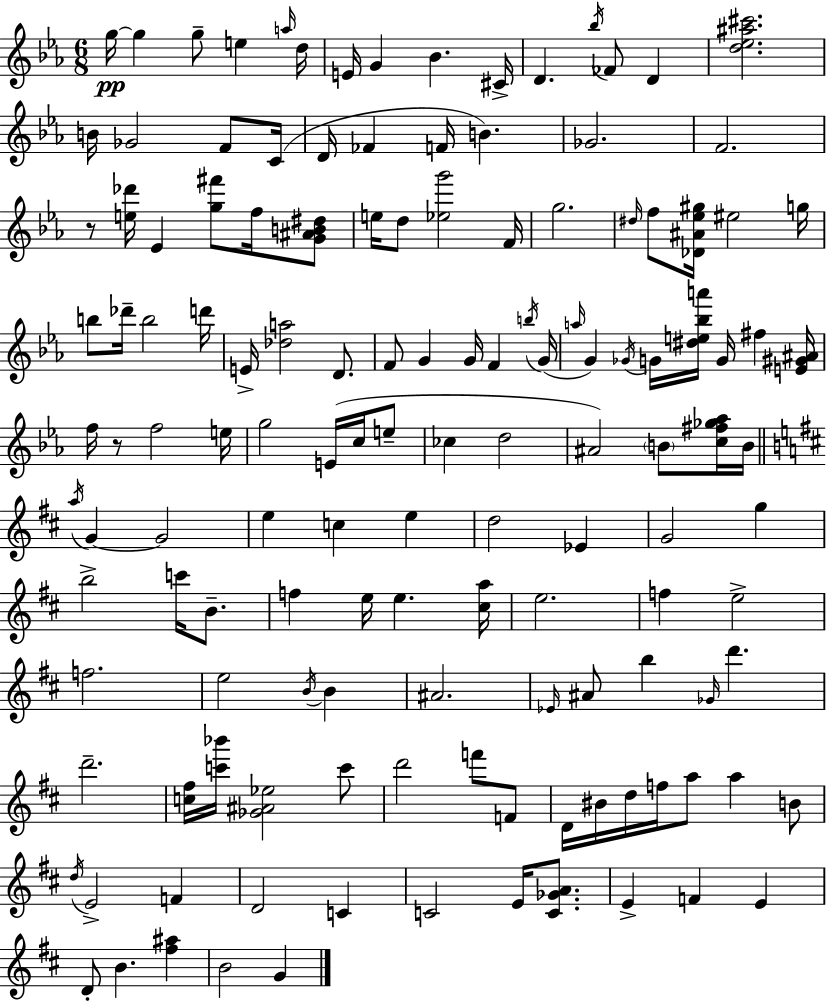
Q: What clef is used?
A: treble